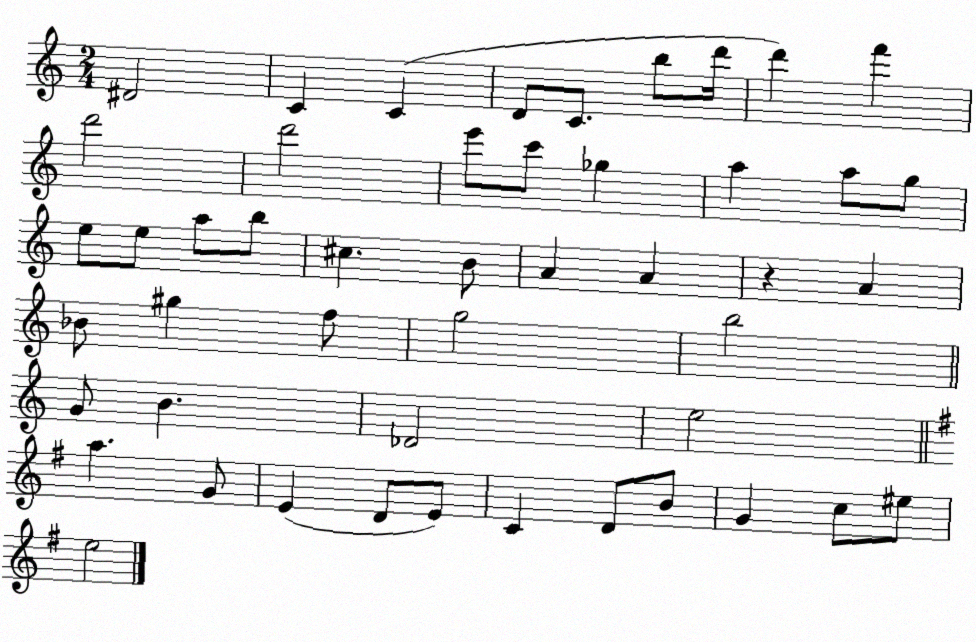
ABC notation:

X:1
T:
M:2/4
L:1/8
K:C
^D4 | C2 (C2 | D C3/2 b d'/2 | d'2) f'2 |
d'4 | d'4 | e' c' _g2 | a2 a g |
e e a b | ^c3 B | A2 A2 | z2 A2 |
_B ^g2 f | g4 | b4 ||
K:Am
G B3 | _D4 | e4 ||
K:G
a3 G | (E2 D E) | C2 D B | G2 c ^e |
e4 |]